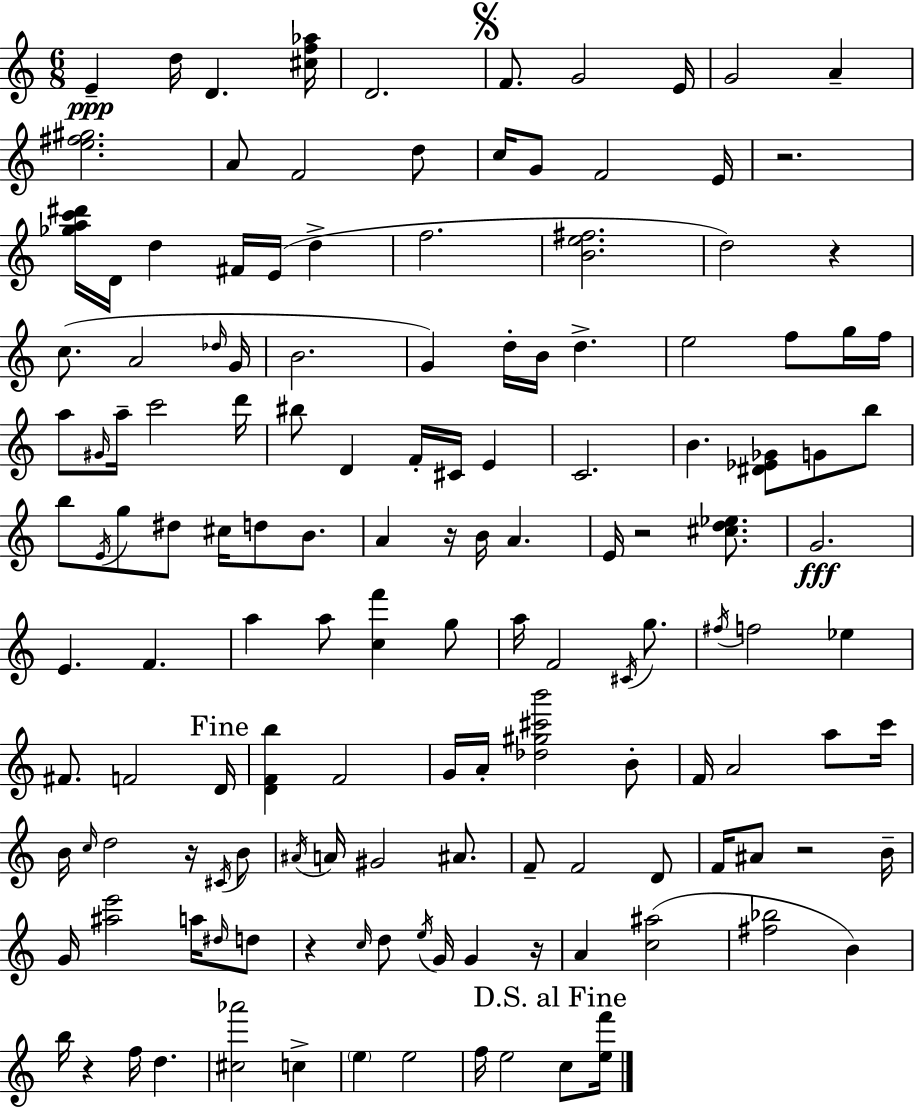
E4/q D5/s D4/q. [C#5,F5,Ab5]/s D4/h. F4/e. G4/h E4/s G4/h A4/q [E5,F#5,G#5]/h. A4/e F4/h D5/e C5/s G4/e F4/h E4/s R/h. [Gb5,A5,C6,D#6]/s D4/s D5/q F#4/s E4/s D5/q F5/h. [B4,E5,F#5]/h. D5/h R/q C5/e. A4/h {Db5/s} G4/s B4/h. G4/q D5/s B4/s D5/q. E5/h F5/e G5/s F5/s A5/e {G#4/s} A5/s C6/h D6/s B#5/e D4/q F4/s C#4/s E4/q C4/h. B4/q. [D#4,Eb4,Gb4]/e G4/e B5/e B5/e {E4/s} G5/e D#5/e C#5/s D5/e B4/e. A4/q R/s B4/s A4/q. E4/s R/h [C#5,D5,Eb5]/e. G4/h. E4/q. F4/q. A5/q A5/e [C5,F6]/q G5/e A5/s F4/h {C#4/s} G5/e. {F#5/s} F5/h Eb5/q F#4/e. F4/h D4/s [D4,F4,B5]/q F4/h G4/s A4/s [Db5,G#5,C#6,B6]/h B4/e F4/s A4/h A5/e C6/s B4/s {C5/s} D5/h R/s {C#4/s} B4/e {A#4/s} A4/s G#4/h A#4/e. F4/e F4/h D4/e F4/s A#4/e R/h B4/s G4/s [A#5,E6]/h A5/s {D#5/s} D5/e R/q {C5/s} D5/e {E5/s} G4/s G4/q R/s A4/q [C5,A#5]/h [F#5,Bb5]/h B4/q B5/s R/q F5/s D5/q. [C#5,Ab6]/h C5/q E5/q E5/h F5/s E5/h C5/e [E5,F6]/s